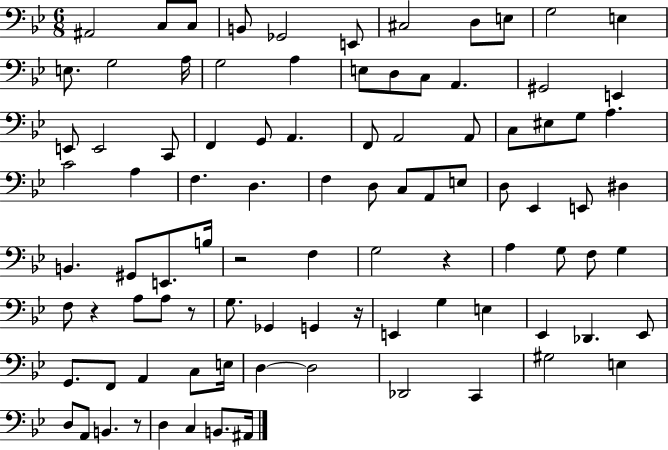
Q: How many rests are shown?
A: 6